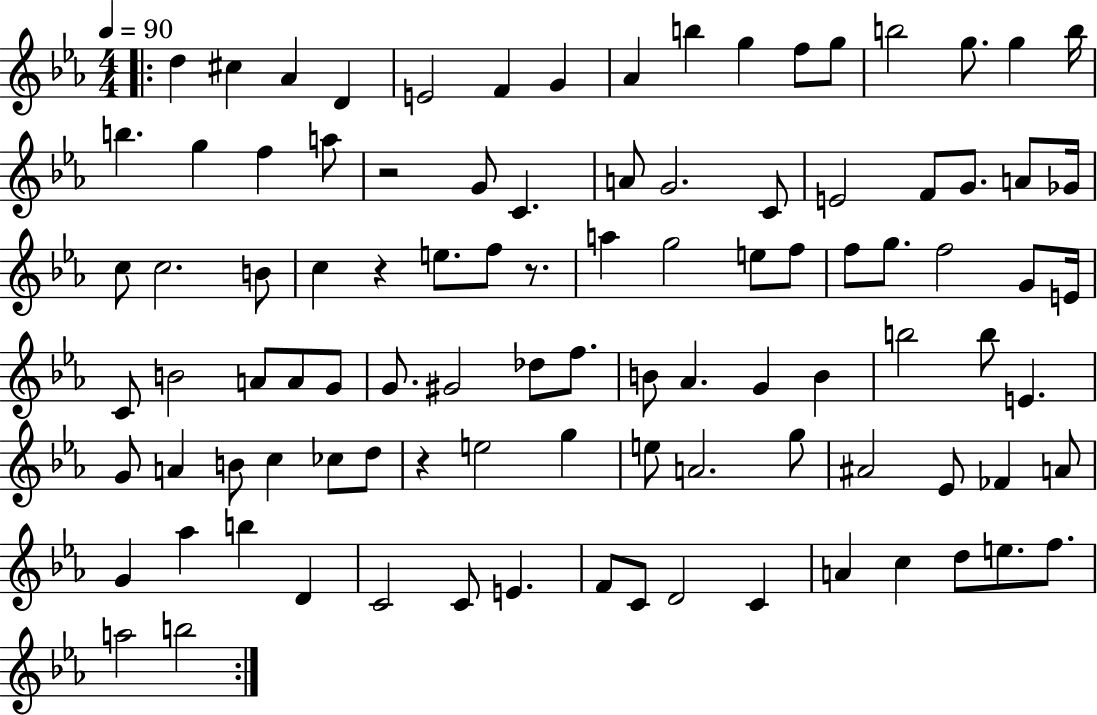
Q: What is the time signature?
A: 4/4